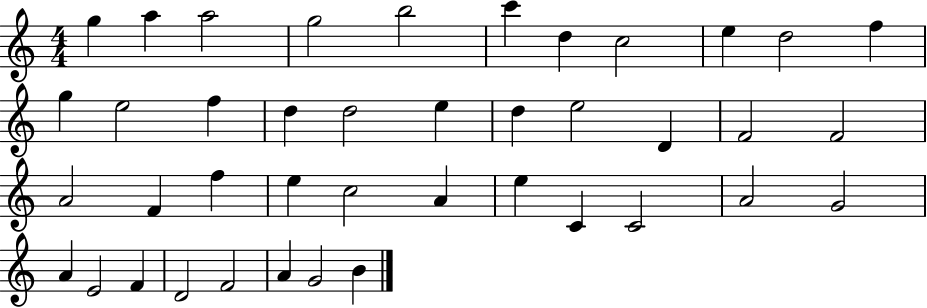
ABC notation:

X:1
T:
M:4/4
L:1/8
K:C
g2 a2 a4 | g4 b4 | c'2 d2 c4 | e2 d4 f2 |
g2 e4 f2 | d2 d4 e2 | d2 e4 D2 | F4 F4 |
A4 F2 f2 | e2 c4 A2 | e2 C2 C4 | A4 G4 |
A2 E4 F2 | D4 F4 | A2 G4 B2 |]